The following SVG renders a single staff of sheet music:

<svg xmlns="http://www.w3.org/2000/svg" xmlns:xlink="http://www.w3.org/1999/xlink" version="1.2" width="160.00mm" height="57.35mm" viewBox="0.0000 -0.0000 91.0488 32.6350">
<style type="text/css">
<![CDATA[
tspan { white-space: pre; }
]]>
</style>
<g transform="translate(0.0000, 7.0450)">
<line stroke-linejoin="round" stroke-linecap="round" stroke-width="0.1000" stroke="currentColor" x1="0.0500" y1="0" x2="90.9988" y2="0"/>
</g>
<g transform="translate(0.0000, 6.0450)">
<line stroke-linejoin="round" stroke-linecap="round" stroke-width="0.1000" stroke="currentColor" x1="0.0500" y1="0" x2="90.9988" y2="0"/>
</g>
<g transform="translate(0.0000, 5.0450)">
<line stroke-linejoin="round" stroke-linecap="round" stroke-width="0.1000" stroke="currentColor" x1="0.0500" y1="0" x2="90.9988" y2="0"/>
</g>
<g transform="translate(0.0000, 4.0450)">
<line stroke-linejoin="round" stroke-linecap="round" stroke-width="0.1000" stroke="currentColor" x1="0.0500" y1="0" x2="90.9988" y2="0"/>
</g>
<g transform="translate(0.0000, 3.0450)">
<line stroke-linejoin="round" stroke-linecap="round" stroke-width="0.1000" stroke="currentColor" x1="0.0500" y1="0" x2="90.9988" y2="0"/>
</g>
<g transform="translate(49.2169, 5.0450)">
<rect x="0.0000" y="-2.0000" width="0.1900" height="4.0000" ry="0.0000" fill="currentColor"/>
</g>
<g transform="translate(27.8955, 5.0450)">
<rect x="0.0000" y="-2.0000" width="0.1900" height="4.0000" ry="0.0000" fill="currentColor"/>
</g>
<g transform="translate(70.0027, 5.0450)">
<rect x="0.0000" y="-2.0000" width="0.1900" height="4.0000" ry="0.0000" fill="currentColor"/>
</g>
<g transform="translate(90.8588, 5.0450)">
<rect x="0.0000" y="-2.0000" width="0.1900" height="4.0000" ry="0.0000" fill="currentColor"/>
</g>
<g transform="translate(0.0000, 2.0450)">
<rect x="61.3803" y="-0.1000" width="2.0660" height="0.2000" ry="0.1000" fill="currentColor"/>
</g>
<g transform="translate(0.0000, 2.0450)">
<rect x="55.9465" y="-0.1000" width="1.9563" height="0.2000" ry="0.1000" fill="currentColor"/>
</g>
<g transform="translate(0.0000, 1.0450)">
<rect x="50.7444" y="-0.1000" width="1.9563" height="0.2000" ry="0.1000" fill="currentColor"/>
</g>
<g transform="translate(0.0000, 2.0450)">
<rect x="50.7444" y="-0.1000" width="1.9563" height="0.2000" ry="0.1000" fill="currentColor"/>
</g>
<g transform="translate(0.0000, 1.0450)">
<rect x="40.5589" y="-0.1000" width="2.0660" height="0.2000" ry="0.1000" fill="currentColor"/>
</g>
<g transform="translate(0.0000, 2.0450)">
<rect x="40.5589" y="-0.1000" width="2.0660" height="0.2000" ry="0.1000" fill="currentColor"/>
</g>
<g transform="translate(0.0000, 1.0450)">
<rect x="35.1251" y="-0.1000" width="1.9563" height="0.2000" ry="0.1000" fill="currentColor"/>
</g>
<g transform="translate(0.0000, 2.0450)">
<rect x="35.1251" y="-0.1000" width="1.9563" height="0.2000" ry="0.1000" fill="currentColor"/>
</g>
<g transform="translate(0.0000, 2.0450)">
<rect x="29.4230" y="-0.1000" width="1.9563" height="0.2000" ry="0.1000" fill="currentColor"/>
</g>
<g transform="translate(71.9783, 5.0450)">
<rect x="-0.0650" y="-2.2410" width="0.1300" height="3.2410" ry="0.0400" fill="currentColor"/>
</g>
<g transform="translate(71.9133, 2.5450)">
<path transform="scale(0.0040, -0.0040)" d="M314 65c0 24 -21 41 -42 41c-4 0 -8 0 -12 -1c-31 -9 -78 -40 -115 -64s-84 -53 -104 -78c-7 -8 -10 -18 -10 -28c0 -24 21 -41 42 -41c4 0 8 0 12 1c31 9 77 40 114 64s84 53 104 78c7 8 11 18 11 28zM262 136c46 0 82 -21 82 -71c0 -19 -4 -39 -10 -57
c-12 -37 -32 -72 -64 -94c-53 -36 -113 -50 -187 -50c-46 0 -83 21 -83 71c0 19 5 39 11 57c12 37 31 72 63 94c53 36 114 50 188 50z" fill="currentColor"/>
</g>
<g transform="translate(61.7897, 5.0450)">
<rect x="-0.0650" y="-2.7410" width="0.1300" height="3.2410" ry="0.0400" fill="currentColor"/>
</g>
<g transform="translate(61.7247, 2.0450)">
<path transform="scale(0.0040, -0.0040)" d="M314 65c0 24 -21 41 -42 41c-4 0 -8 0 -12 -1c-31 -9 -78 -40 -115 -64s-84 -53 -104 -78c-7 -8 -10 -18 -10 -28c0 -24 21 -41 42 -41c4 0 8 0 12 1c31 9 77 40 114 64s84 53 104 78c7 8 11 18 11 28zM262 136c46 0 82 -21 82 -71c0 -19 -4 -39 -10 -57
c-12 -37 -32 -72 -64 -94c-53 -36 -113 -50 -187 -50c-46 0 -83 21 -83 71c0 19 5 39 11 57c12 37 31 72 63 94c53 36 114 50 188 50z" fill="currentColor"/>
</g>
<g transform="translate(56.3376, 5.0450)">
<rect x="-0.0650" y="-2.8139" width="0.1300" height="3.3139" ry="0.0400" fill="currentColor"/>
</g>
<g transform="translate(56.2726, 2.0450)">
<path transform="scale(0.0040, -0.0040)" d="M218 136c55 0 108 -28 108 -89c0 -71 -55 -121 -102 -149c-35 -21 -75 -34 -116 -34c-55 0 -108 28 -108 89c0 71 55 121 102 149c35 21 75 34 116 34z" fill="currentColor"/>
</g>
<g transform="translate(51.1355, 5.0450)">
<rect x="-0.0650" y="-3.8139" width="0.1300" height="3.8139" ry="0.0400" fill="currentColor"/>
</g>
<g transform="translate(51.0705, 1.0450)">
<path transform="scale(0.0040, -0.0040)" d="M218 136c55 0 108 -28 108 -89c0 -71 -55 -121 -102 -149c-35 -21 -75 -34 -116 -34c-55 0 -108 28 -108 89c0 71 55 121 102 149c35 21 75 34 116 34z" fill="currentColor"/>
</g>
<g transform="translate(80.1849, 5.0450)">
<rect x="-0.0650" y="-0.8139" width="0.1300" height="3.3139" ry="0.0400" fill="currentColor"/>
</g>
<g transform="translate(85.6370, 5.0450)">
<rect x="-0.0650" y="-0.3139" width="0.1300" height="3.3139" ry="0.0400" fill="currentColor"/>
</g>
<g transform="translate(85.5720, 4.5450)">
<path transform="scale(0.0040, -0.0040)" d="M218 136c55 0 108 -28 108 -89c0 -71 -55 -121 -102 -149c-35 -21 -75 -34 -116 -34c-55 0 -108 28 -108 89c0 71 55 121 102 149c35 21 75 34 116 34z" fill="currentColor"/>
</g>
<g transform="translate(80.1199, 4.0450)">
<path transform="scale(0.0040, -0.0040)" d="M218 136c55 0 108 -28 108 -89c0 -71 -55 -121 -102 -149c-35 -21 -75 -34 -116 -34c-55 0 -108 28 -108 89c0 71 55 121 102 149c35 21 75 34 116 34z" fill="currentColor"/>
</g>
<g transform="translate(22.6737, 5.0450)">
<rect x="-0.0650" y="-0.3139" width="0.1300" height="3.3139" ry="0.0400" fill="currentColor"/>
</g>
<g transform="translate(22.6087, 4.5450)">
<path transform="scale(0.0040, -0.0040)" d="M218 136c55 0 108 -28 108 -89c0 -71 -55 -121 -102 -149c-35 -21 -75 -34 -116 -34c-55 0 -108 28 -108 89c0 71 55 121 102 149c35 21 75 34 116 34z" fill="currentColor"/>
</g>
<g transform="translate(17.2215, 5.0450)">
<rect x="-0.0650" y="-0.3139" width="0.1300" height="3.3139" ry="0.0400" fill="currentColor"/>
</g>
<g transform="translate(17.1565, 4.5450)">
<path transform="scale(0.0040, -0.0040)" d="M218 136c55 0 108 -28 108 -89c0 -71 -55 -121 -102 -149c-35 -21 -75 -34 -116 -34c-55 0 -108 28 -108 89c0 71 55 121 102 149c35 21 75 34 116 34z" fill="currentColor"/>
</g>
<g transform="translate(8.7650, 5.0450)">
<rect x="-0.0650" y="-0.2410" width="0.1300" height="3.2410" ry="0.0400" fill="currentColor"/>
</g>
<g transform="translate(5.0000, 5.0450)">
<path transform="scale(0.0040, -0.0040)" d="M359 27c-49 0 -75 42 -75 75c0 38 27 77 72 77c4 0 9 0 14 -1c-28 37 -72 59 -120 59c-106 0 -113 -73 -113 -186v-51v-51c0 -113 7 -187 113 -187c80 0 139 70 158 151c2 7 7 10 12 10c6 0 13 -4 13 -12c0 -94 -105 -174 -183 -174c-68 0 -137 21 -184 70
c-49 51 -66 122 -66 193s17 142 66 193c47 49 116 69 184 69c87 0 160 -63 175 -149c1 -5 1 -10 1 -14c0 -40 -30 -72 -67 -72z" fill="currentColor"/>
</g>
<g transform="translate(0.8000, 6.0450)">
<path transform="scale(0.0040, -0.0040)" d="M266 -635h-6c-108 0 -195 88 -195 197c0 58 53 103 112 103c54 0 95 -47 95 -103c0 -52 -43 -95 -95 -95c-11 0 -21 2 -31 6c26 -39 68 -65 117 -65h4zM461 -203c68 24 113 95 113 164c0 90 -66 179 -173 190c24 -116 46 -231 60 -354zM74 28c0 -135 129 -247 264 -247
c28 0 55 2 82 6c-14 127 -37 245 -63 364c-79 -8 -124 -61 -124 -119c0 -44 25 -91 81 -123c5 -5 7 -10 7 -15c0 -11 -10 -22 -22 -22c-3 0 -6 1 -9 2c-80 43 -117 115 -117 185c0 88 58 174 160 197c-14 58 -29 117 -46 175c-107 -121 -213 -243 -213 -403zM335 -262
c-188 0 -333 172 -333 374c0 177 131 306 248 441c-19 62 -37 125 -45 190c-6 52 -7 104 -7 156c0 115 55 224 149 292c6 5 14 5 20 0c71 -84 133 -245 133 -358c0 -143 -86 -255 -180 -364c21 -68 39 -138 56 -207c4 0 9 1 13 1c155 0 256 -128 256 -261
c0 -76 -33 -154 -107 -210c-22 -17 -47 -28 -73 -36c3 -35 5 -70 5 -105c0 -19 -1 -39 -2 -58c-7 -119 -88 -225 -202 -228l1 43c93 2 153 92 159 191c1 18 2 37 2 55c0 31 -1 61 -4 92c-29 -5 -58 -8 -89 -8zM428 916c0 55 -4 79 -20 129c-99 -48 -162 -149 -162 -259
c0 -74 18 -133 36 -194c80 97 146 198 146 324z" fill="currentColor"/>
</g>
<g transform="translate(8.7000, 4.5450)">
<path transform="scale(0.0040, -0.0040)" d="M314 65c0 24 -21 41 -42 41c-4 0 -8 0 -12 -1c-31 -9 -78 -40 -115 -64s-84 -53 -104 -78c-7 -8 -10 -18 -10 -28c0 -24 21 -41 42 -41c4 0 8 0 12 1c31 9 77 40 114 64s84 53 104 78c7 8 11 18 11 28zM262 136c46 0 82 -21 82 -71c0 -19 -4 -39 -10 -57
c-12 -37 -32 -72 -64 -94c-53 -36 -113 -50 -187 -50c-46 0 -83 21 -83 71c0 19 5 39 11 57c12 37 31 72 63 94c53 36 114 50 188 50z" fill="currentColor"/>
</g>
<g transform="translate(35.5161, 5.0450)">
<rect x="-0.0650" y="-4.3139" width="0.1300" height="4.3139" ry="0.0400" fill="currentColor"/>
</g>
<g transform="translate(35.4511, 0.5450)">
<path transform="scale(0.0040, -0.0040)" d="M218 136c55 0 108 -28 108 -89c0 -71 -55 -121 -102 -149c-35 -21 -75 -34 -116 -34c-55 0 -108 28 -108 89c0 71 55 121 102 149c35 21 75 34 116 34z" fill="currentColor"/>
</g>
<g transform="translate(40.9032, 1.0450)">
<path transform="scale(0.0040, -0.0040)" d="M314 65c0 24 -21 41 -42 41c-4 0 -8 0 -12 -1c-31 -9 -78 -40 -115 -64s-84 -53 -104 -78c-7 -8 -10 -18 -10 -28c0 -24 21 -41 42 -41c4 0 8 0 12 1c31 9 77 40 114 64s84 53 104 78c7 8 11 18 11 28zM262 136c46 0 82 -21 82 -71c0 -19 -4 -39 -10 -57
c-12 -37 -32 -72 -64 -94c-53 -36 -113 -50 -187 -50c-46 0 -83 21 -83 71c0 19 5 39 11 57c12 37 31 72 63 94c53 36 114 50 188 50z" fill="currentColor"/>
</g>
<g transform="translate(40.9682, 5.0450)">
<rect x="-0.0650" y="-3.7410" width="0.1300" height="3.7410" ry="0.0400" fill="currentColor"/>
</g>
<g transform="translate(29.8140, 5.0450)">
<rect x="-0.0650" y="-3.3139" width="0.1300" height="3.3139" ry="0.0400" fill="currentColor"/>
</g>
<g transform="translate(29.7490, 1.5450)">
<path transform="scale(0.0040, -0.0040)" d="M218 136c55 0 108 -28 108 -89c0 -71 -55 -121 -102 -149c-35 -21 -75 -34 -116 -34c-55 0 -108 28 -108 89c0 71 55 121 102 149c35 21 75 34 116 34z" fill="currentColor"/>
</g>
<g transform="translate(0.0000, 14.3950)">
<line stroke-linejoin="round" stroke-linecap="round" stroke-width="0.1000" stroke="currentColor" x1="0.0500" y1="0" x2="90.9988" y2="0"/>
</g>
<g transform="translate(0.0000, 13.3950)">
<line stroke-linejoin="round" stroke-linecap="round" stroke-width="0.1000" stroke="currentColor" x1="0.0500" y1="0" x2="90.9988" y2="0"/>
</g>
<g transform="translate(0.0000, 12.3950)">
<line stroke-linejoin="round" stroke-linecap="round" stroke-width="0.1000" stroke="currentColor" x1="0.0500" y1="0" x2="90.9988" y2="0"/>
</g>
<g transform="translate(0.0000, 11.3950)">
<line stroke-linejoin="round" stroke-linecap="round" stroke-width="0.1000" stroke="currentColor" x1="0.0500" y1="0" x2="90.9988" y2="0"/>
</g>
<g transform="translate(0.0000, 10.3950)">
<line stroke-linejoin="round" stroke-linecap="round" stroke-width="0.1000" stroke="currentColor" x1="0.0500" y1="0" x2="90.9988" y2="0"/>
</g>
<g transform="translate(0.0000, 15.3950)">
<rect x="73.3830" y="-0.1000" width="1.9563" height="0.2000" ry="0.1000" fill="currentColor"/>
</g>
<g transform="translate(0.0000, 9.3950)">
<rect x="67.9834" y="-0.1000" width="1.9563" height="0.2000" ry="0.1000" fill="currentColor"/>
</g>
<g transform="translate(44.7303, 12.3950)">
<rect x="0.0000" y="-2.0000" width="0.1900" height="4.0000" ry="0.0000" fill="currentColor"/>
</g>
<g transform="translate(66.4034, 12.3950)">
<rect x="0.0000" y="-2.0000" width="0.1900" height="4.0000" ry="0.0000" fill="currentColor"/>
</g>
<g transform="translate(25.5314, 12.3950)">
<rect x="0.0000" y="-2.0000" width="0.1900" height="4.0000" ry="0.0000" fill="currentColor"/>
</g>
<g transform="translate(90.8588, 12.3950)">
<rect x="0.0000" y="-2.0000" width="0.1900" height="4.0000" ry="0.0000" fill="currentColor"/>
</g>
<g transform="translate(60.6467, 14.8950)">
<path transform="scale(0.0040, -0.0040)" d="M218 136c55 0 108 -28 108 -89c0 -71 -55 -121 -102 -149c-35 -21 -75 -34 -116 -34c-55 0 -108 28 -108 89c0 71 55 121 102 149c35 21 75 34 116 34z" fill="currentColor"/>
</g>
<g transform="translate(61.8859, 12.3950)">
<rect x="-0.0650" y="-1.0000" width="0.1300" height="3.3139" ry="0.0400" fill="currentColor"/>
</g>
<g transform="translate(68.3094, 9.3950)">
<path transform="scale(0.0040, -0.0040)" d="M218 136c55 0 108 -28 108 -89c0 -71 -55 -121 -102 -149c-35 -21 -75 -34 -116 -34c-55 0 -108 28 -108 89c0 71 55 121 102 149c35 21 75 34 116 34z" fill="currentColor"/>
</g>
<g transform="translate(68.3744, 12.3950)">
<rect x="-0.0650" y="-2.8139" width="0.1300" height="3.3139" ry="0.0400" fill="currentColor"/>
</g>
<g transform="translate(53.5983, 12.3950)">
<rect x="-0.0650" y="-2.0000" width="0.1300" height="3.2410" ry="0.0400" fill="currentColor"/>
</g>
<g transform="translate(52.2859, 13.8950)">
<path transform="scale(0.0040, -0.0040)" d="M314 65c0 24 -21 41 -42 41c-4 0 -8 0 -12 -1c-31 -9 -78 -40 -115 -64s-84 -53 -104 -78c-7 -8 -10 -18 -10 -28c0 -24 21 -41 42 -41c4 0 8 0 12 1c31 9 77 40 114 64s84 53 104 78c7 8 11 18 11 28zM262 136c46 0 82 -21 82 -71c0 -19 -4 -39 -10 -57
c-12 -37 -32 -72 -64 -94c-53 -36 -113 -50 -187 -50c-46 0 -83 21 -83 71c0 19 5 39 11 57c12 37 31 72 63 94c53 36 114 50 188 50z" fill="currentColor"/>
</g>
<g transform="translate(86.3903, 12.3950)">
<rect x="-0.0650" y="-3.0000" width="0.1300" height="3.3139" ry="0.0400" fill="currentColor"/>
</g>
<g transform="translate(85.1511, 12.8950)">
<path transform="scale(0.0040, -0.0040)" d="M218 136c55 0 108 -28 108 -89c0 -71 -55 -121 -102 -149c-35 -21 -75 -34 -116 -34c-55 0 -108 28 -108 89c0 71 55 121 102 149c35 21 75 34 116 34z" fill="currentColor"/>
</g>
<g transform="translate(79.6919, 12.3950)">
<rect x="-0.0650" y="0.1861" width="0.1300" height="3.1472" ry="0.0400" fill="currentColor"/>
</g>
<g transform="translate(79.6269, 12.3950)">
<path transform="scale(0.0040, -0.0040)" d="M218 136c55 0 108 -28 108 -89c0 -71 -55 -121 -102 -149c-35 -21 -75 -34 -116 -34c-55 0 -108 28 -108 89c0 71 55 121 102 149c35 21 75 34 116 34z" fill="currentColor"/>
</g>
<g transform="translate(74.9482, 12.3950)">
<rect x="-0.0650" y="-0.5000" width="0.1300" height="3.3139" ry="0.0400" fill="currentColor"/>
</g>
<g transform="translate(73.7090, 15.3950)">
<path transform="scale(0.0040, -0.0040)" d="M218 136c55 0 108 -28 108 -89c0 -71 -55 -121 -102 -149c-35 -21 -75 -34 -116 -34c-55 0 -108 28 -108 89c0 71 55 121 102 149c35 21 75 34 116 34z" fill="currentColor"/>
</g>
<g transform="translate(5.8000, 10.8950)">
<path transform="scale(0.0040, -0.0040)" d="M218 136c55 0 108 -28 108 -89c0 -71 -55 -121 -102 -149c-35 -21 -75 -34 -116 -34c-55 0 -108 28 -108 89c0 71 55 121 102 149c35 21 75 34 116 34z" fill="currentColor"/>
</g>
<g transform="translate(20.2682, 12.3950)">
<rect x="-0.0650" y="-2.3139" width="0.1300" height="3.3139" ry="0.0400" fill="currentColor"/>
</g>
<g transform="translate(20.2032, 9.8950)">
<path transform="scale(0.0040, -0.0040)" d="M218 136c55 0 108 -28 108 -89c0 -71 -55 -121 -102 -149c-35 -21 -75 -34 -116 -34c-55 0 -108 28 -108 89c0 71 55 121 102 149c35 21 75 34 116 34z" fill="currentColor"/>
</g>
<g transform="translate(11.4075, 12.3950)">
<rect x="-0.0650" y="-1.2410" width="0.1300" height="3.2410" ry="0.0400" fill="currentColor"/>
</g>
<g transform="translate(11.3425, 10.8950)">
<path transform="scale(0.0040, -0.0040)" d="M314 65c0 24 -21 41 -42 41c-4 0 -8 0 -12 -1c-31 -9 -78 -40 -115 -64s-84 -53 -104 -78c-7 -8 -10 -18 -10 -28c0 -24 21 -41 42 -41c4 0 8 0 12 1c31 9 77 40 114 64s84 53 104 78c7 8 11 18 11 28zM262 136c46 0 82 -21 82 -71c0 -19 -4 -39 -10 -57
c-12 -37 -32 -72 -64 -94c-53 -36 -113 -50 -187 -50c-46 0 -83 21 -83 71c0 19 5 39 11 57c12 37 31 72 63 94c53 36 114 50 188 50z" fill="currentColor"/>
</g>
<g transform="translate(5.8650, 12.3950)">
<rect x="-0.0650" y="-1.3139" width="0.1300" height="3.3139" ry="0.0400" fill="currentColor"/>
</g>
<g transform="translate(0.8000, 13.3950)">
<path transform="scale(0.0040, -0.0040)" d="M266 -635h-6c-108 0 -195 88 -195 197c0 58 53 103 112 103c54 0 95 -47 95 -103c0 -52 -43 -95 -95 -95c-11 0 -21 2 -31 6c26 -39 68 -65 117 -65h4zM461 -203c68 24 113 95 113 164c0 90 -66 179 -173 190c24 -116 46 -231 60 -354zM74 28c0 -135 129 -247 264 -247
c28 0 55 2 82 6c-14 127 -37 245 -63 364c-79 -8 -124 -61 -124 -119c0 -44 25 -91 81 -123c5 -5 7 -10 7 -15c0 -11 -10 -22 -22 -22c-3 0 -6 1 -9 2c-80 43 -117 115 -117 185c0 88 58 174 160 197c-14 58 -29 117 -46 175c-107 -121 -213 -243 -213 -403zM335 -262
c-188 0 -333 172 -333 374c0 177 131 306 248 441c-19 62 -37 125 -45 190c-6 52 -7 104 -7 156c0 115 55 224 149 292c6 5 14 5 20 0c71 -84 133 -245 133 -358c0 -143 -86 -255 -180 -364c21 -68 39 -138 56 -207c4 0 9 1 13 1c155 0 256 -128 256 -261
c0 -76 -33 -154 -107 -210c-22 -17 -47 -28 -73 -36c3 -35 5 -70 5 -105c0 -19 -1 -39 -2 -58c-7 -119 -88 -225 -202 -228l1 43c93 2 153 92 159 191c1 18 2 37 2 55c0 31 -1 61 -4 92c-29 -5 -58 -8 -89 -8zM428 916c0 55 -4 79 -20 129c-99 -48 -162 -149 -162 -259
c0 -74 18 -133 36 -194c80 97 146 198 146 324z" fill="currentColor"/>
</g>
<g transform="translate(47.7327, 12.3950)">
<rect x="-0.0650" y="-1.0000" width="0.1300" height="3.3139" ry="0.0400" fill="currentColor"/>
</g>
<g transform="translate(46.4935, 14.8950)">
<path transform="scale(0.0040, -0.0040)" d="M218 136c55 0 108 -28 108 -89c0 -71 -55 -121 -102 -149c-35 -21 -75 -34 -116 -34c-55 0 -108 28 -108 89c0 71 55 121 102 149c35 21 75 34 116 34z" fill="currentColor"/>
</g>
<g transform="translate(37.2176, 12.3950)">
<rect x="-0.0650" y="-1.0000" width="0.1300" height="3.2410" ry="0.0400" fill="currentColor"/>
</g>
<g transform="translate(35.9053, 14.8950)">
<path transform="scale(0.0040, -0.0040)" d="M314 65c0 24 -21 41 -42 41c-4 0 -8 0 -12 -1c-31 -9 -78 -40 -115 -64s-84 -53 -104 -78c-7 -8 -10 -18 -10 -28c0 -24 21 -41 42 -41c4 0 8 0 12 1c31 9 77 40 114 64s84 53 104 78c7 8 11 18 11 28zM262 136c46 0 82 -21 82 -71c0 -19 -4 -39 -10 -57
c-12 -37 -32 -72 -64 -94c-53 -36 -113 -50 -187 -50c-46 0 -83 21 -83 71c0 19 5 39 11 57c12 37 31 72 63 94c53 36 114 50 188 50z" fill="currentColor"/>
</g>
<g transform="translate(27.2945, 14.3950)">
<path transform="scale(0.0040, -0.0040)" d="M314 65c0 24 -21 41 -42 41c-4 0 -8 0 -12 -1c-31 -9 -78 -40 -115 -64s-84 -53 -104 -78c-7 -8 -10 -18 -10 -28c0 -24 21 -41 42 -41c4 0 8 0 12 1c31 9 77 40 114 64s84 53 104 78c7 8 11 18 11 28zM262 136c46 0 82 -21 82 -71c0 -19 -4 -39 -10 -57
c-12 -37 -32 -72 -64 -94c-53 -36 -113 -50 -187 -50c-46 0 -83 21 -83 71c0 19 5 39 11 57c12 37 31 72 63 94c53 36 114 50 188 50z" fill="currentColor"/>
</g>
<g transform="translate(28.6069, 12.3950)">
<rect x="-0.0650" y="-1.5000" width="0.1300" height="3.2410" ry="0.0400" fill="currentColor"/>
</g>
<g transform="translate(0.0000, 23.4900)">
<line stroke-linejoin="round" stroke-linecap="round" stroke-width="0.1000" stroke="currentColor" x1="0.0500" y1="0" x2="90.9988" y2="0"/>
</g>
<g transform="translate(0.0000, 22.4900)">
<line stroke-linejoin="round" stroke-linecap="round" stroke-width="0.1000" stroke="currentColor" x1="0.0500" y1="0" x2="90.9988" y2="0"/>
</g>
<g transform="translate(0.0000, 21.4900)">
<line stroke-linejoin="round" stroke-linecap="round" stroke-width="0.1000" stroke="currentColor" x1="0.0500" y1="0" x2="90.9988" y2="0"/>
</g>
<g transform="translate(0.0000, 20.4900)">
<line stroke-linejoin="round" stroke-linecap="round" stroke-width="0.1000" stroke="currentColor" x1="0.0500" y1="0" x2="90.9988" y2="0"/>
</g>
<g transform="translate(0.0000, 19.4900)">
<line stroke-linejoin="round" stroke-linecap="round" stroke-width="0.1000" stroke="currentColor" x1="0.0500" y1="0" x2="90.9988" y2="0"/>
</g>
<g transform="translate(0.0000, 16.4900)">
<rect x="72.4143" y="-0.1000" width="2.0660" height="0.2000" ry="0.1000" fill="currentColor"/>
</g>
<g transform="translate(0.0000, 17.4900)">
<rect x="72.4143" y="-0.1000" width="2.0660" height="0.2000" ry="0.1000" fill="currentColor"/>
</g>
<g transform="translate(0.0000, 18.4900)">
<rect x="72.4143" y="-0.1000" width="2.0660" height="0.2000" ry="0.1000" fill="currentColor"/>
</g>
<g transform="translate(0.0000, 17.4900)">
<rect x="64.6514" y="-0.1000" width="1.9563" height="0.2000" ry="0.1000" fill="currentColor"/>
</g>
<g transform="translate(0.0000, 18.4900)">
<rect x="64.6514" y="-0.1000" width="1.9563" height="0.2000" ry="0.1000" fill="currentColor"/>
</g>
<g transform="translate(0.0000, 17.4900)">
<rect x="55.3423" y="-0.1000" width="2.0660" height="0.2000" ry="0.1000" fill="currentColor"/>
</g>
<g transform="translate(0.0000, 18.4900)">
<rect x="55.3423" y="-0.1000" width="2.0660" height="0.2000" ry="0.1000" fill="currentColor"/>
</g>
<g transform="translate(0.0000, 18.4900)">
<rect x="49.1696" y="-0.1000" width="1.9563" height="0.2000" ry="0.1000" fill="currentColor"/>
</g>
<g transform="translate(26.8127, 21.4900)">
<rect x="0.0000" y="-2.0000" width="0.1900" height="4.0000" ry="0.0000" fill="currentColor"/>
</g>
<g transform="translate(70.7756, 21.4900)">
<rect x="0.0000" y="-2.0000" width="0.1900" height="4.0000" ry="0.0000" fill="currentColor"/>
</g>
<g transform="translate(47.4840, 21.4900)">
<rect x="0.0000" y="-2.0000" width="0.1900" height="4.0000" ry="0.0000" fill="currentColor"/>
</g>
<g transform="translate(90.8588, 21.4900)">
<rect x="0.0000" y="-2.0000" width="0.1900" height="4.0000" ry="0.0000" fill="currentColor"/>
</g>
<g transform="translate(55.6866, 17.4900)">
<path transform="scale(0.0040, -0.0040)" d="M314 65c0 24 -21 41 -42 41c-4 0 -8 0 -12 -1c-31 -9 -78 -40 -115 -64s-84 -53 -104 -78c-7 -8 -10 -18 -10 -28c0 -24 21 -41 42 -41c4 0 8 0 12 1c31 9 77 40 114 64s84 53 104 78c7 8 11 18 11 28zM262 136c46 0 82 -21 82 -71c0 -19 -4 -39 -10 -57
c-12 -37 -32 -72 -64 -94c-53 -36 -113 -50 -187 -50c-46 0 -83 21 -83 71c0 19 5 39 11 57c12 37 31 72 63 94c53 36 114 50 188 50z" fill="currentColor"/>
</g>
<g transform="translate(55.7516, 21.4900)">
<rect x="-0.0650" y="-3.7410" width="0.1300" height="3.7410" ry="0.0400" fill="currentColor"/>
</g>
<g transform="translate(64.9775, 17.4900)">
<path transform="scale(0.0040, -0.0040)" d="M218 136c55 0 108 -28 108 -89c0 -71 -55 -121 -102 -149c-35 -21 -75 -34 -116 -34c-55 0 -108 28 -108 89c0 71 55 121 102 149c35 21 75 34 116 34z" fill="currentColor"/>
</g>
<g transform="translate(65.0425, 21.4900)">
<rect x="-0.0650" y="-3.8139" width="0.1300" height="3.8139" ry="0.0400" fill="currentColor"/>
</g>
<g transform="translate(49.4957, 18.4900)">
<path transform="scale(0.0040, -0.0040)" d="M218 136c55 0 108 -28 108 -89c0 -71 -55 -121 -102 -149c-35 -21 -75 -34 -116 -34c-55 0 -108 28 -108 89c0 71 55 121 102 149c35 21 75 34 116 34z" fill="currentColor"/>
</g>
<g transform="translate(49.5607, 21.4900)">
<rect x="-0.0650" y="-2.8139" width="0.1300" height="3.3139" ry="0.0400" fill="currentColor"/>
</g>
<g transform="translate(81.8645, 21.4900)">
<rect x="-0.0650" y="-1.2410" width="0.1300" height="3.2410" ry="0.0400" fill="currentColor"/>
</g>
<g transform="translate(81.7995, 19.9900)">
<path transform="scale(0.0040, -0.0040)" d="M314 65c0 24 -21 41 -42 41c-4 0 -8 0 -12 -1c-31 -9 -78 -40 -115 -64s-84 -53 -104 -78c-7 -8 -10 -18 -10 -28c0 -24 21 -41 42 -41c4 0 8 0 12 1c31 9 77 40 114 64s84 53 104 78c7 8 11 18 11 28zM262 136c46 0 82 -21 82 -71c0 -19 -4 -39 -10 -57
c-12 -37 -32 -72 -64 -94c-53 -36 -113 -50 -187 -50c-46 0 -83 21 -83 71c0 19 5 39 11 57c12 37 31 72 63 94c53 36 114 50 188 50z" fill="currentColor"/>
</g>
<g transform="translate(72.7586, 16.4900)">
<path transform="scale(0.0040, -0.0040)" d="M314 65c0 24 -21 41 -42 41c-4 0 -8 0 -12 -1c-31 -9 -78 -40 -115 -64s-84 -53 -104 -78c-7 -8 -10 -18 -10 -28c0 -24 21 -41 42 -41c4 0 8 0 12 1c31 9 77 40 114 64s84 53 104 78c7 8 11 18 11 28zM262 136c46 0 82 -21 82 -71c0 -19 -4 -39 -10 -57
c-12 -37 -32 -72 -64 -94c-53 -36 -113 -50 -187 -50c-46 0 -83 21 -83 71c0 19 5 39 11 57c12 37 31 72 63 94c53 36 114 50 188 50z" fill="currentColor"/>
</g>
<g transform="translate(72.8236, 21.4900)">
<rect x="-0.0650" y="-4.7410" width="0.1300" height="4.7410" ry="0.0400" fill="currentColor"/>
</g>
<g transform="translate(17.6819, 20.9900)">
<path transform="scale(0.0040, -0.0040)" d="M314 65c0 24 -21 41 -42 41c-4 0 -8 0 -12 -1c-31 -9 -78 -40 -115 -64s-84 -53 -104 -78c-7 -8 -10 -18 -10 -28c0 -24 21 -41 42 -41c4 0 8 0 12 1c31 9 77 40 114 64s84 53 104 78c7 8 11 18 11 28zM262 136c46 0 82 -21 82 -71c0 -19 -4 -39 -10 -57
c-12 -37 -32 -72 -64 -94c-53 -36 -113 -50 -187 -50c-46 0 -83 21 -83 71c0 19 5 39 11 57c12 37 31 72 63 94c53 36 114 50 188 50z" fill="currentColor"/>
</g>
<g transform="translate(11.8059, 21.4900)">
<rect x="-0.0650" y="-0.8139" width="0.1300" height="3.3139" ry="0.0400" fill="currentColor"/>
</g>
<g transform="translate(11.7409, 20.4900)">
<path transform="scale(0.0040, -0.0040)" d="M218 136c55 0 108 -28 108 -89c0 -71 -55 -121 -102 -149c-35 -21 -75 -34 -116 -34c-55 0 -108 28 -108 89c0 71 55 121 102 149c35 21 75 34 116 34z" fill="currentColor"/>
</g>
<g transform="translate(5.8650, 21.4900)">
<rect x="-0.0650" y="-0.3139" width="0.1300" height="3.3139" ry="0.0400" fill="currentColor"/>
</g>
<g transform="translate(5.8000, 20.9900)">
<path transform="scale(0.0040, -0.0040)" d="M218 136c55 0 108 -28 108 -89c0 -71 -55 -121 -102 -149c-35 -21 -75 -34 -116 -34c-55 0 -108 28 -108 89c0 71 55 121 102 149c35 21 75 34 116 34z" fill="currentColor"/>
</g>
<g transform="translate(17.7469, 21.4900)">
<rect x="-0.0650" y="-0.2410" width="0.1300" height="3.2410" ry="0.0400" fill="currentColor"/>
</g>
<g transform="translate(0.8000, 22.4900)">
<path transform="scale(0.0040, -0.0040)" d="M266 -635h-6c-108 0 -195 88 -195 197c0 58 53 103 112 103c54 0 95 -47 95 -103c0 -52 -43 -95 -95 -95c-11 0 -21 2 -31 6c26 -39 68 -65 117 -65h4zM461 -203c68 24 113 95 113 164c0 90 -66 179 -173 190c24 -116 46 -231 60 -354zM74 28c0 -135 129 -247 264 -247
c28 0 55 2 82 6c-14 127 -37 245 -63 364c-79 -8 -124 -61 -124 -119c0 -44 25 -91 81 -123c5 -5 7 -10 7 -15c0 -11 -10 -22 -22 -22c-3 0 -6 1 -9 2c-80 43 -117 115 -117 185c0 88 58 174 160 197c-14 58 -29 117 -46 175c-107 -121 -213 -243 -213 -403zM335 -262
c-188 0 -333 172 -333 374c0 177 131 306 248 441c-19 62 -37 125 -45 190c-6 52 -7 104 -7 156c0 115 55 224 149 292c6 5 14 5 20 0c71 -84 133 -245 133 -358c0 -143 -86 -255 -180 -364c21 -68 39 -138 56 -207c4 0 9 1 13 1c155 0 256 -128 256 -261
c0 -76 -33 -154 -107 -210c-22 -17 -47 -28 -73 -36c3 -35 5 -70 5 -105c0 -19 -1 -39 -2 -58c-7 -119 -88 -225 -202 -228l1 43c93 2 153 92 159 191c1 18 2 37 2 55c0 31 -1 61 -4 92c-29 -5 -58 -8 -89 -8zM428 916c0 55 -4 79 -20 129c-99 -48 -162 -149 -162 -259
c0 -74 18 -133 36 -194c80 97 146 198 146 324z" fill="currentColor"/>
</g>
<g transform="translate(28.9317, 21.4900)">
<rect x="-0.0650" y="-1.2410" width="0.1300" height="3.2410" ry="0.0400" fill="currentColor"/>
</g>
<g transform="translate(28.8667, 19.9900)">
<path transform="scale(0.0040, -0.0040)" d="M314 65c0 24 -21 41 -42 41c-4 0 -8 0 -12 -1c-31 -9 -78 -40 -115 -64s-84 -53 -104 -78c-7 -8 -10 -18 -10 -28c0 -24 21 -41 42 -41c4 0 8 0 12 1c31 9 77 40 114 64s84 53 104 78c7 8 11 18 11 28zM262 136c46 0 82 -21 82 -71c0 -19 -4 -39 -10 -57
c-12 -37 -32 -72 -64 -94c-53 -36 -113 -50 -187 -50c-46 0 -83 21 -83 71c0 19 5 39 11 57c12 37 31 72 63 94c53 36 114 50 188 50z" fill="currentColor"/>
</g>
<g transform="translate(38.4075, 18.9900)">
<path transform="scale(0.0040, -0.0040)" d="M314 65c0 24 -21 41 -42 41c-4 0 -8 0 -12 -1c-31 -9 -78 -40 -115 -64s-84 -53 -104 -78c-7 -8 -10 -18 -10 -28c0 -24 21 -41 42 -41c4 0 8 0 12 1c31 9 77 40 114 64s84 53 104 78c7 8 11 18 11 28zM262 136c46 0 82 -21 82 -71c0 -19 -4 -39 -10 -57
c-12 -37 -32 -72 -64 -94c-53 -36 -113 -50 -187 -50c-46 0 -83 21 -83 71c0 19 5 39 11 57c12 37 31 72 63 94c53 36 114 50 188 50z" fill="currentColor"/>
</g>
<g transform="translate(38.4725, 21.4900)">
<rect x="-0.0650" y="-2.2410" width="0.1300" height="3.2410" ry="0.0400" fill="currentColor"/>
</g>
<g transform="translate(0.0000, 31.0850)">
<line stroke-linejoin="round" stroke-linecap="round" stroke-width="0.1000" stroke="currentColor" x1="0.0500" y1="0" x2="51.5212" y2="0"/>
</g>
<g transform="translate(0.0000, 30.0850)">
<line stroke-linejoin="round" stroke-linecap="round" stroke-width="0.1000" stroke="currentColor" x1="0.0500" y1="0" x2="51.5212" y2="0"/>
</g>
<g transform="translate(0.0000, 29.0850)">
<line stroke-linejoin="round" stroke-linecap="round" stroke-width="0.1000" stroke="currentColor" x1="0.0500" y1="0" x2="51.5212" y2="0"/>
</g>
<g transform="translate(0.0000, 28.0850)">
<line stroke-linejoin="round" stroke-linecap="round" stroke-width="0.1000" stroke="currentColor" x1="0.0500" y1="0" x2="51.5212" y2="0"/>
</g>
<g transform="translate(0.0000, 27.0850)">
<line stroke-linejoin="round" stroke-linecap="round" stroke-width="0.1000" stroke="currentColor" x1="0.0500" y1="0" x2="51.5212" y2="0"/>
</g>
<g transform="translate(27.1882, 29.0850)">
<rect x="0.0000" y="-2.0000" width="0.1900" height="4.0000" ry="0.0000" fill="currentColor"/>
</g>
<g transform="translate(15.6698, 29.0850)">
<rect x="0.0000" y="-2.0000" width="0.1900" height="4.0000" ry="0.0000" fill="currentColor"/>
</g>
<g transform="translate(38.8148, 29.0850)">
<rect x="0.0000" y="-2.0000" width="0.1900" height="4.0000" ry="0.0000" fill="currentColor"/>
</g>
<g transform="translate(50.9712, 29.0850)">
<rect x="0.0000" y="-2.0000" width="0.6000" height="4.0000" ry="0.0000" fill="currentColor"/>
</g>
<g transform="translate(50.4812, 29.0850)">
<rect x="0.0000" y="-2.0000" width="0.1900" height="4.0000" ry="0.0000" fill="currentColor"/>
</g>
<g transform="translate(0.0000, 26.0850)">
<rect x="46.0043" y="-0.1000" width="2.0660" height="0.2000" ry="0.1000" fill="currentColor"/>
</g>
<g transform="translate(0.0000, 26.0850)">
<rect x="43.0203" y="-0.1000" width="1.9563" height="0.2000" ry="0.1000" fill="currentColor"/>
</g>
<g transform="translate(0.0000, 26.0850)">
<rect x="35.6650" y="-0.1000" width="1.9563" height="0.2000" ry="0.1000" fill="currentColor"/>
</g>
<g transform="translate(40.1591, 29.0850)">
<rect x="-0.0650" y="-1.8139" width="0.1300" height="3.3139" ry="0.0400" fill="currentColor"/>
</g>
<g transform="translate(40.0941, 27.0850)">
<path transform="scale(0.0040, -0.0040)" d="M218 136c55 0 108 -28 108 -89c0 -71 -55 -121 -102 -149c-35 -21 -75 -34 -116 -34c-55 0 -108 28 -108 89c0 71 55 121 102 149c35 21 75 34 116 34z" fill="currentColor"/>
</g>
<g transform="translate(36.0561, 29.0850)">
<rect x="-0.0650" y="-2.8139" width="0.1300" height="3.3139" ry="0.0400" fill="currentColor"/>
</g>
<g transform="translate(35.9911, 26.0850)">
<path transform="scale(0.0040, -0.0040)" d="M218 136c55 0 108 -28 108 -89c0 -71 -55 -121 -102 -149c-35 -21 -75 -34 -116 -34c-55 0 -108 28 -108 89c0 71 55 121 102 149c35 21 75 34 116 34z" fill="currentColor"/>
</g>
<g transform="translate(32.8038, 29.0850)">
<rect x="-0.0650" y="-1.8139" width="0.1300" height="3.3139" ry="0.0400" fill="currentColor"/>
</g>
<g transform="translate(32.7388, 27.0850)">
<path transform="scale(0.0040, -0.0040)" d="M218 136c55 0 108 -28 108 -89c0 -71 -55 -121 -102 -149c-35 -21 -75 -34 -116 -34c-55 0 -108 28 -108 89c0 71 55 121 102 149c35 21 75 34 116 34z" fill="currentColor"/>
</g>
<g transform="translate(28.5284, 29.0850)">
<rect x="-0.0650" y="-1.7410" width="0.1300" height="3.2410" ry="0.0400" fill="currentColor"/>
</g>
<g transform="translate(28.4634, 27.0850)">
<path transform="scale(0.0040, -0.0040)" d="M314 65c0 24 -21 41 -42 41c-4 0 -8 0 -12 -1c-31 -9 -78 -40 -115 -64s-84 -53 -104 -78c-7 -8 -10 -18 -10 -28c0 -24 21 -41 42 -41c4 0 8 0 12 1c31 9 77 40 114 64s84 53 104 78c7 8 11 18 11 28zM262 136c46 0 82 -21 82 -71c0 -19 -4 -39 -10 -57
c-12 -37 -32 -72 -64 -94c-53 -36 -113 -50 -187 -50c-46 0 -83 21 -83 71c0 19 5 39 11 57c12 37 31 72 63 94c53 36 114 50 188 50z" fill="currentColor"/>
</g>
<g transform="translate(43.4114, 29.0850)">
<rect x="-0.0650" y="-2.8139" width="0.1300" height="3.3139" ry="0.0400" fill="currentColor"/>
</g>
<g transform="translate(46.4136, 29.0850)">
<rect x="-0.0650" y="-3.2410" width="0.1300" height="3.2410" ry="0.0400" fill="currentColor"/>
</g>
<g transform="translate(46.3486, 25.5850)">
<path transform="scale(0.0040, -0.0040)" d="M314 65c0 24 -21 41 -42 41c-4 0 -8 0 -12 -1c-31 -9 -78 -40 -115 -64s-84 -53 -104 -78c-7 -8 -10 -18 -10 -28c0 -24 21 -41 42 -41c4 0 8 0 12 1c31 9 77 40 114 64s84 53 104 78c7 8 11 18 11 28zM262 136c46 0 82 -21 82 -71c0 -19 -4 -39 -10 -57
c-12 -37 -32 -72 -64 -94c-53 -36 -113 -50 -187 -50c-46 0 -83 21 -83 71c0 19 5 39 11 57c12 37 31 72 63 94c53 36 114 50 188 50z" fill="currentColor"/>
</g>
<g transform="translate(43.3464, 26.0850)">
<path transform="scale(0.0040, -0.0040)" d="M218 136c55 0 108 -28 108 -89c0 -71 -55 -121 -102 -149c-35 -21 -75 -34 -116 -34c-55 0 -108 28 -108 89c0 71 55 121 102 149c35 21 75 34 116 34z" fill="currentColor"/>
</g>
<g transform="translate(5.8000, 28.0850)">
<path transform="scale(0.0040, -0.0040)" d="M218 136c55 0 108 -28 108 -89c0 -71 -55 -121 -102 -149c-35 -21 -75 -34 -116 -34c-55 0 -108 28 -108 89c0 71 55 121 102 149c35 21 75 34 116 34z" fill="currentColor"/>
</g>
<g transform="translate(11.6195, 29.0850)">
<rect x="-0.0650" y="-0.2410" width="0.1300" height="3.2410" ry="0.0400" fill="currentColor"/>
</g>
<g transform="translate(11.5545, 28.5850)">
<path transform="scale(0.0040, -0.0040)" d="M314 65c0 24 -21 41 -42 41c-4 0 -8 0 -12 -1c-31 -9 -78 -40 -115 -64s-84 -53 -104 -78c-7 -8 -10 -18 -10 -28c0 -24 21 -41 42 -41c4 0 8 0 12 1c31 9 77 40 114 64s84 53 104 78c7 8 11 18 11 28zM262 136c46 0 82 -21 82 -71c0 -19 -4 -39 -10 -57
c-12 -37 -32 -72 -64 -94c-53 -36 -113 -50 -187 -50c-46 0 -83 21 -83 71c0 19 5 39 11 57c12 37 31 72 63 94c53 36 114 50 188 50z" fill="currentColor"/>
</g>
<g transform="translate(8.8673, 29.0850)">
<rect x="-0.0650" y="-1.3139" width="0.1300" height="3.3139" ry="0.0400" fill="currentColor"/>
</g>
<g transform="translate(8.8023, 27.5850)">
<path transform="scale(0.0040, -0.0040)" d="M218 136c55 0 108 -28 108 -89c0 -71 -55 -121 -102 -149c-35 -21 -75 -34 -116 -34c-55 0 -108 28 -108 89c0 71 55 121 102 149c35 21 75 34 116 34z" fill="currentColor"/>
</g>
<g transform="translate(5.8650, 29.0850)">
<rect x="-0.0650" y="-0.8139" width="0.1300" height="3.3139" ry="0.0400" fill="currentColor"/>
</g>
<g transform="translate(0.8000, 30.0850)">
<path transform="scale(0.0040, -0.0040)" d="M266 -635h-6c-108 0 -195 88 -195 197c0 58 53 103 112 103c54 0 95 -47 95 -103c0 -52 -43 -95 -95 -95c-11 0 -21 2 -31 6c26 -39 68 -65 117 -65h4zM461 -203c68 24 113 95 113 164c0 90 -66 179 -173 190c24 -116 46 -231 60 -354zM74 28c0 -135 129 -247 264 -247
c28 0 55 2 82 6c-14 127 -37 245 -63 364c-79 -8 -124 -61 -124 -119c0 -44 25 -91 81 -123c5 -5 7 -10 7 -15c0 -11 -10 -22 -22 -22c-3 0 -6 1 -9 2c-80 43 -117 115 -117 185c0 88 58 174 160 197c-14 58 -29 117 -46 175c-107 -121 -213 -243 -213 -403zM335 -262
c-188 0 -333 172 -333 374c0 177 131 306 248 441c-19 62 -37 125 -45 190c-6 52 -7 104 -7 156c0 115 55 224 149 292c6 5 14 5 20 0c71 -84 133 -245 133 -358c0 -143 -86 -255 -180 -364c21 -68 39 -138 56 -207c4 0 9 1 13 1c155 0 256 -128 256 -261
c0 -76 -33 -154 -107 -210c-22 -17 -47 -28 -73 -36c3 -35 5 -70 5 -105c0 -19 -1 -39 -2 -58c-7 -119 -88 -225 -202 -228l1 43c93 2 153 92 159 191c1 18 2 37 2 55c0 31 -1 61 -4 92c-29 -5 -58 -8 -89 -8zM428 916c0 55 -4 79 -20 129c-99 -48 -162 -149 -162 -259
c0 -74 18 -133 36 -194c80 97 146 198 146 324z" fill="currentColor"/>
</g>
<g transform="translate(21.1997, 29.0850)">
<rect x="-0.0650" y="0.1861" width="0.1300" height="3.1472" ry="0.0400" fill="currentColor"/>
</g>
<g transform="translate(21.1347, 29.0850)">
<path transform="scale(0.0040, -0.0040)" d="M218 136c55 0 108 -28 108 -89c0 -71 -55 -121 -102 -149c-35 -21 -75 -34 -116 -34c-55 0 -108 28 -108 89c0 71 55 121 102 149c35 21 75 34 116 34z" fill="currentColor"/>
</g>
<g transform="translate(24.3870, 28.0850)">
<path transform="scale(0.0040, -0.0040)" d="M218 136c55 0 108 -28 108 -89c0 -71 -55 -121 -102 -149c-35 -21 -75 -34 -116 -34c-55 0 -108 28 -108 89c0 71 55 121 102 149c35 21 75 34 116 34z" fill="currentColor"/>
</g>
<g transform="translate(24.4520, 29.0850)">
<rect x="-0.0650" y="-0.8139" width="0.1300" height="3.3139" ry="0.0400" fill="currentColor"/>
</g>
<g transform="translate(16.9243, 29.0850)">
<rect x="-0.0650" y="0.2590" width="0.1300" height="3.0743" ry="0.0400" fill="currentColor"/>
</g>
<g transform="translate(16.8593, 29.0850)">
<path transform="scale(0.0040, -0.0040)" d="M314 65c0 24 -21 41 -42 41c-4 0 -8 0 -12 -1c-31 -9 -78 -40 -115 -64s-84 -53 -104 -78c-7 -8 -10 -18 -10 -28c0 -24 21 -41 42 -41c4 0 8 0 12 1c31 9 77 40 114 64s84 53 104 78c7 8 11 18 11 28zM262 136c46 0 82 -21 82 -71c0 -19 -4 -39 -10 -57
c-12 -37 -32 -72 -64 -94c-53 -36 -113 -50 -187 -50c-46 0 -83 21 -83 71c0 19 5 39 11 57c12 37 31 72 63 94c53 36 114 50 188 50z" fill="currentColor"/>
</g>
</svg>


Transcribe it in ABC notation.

X:1
T:
M:C
L:1/8
K:C
c4 c2 c2 | b2 d'2 c'4 | c'2 a2 a4 | g4 d2 c2 |
e2 e4 g2 | E4 D4 | D2 F4 D2 | a2 C2 B2 A2 |
c2 d2 c4 | e4 g4 | a2 c'4 c'2 | e'4 e4 |
d2 e2 c4 | B4 B2 d2 | f4 f2 a2 | f2 a2 b4 |]